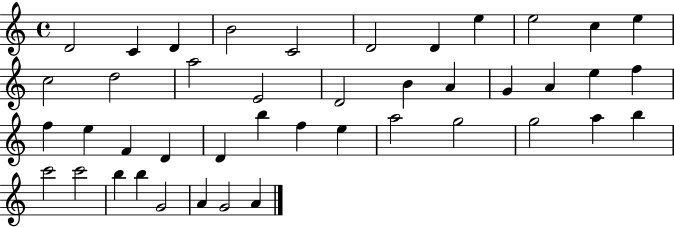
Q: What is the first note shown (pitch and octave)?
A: D4